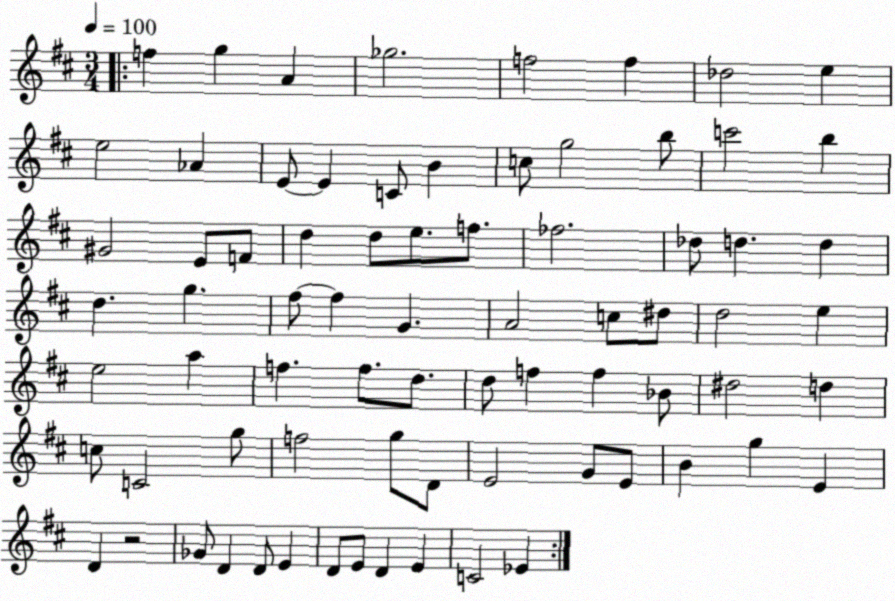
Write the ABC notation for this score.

X:1
T:
M:3/4
L:1/8
Q:1/4=100
K:D
|: =f2 g2 A2 | _g6 | =f4 =f2 | _d4 e2 |
e4 _A2 | E- E2 =C B2 | =c g4 b | =c'4 b2 |
^G4 E =F | d2 d e3/2 =f3/2 | _f6 | _d =d3 =d2 |
d3 g3 | f- f2 G3 | A4 =c ^d | d4 e2 |
e4 a2 | =f3 =f3/2 d3/2 | d =f2 =f2 _B | ^d4 =d2 |
=c =C4 g | =f4 g D | E4 G E | B2 g2 E2 |
D2 z4 | _G D2 D E2 | D E D2 E2 | =C4 _E2 :|